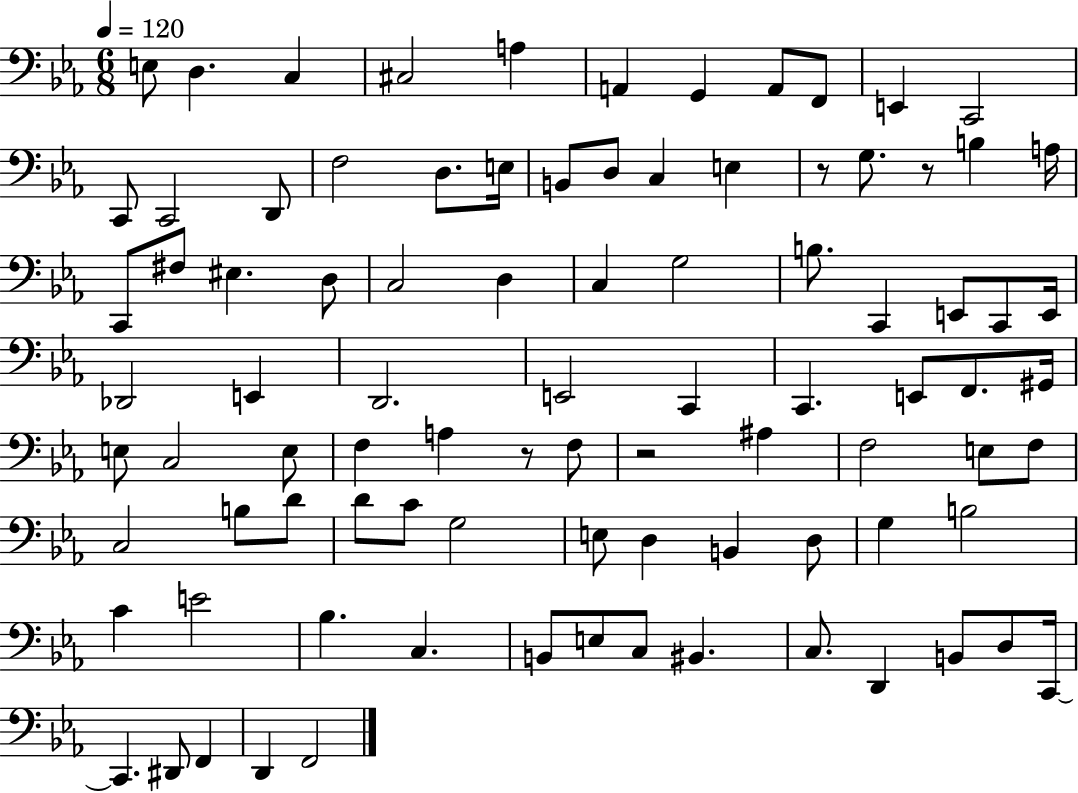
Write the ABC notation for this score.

X:1
T:
M:6/8
L:1/8
Q:1/4=120
K:Eb clef=bass
=E, D,3 C,2 | ^C,4 =A,2 | =A,,2 G,,2 =A,, F,, | =E,,2 C,,4 |
C,, C,,4 D,, | F,4 D,3/2 =E,/2 | =B,, D, C,2 =E,2 | z G,3/2 z =B,2 =A,/2 |
C,, ^F, ^E,3 D, | C,4 D,2 | C,2 G,4 | =B,3/2 C,,2 =E,, C,, =E,,/2 |
_D,,4 =E,,2 | D,,6 | =E,,4 C,,2 | C,,3 =E,, F,,3/2 ^G,,/2 |
=E, C,4 =E, | F,2 =A,2 z F, | z4 ^A,2 | F,4 =E, F, |
C,4 =B, D | D C G,4 | =E, D,2 =B,,2 D, | G,2 =B,4 |
C2 =E4 | B,3 C,3 | =B,, =E, C, ^B,,3 | C,3/2 D,,2 =B,, D, C,,/2- |
C,,3 ^D,, F,,2 | D,,2 F,,4 |]